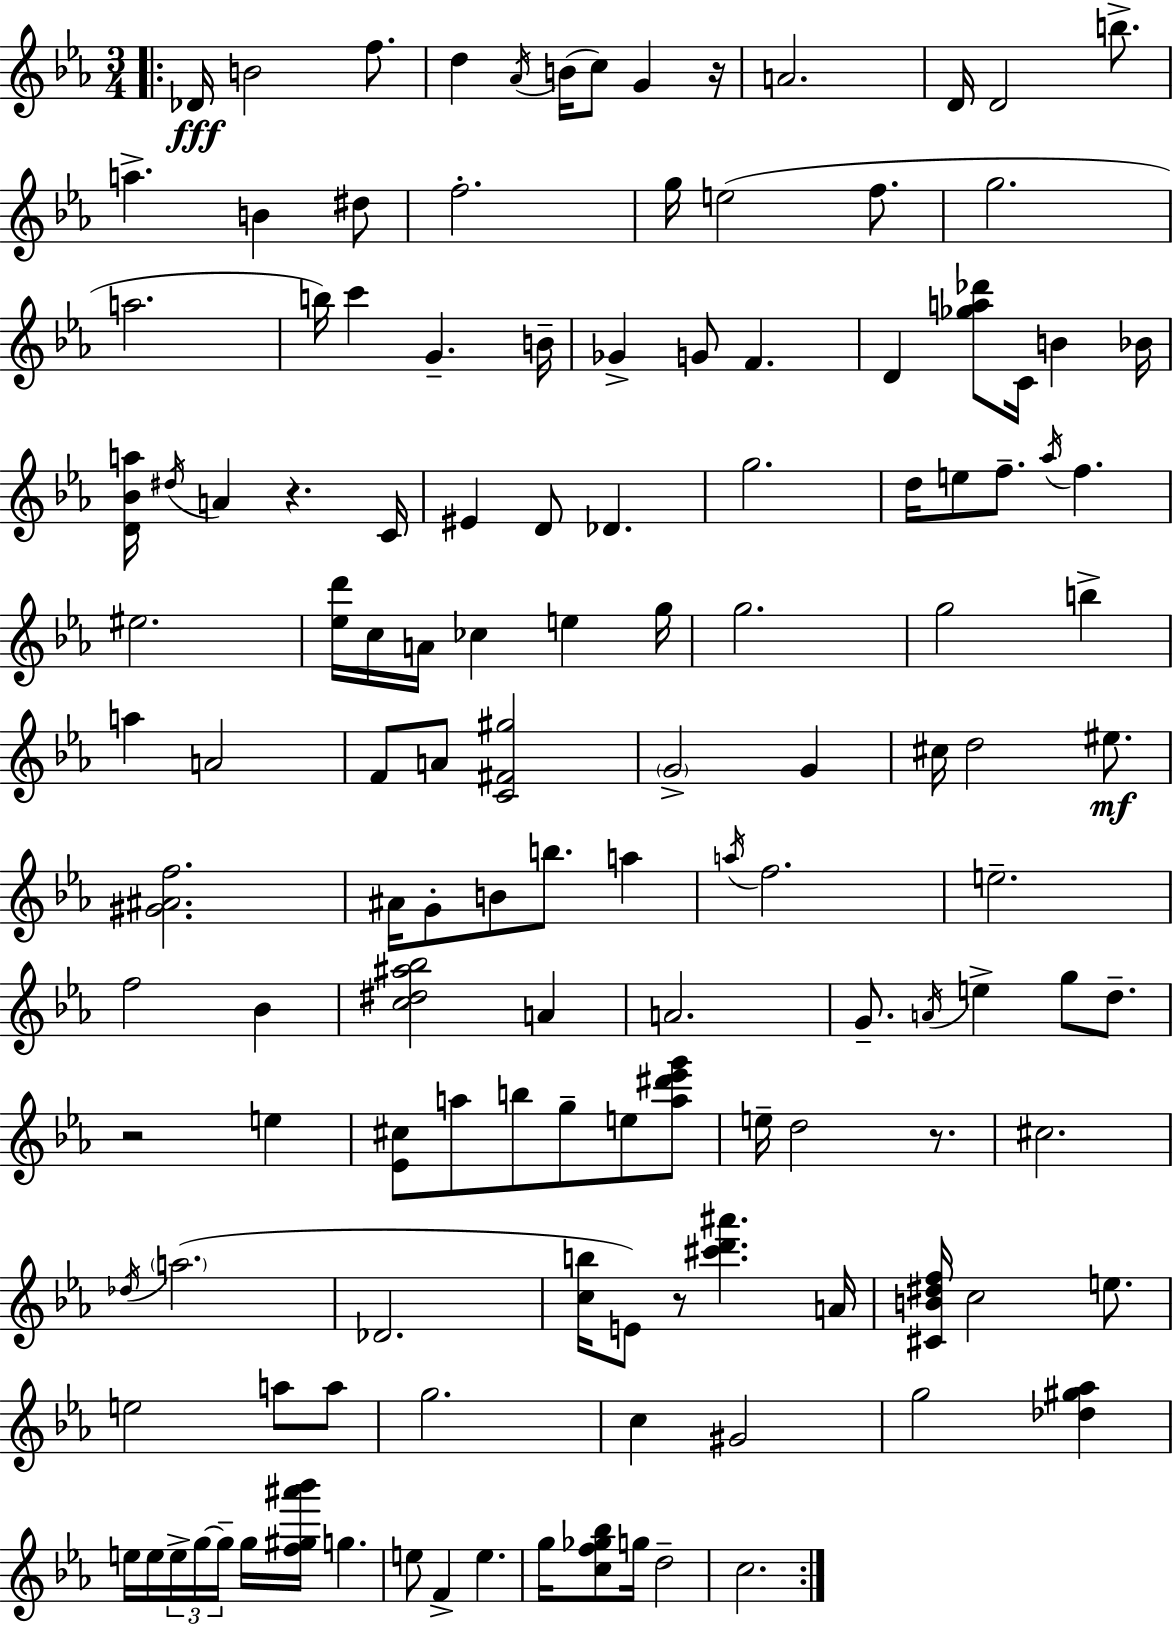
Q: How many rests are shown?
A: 5